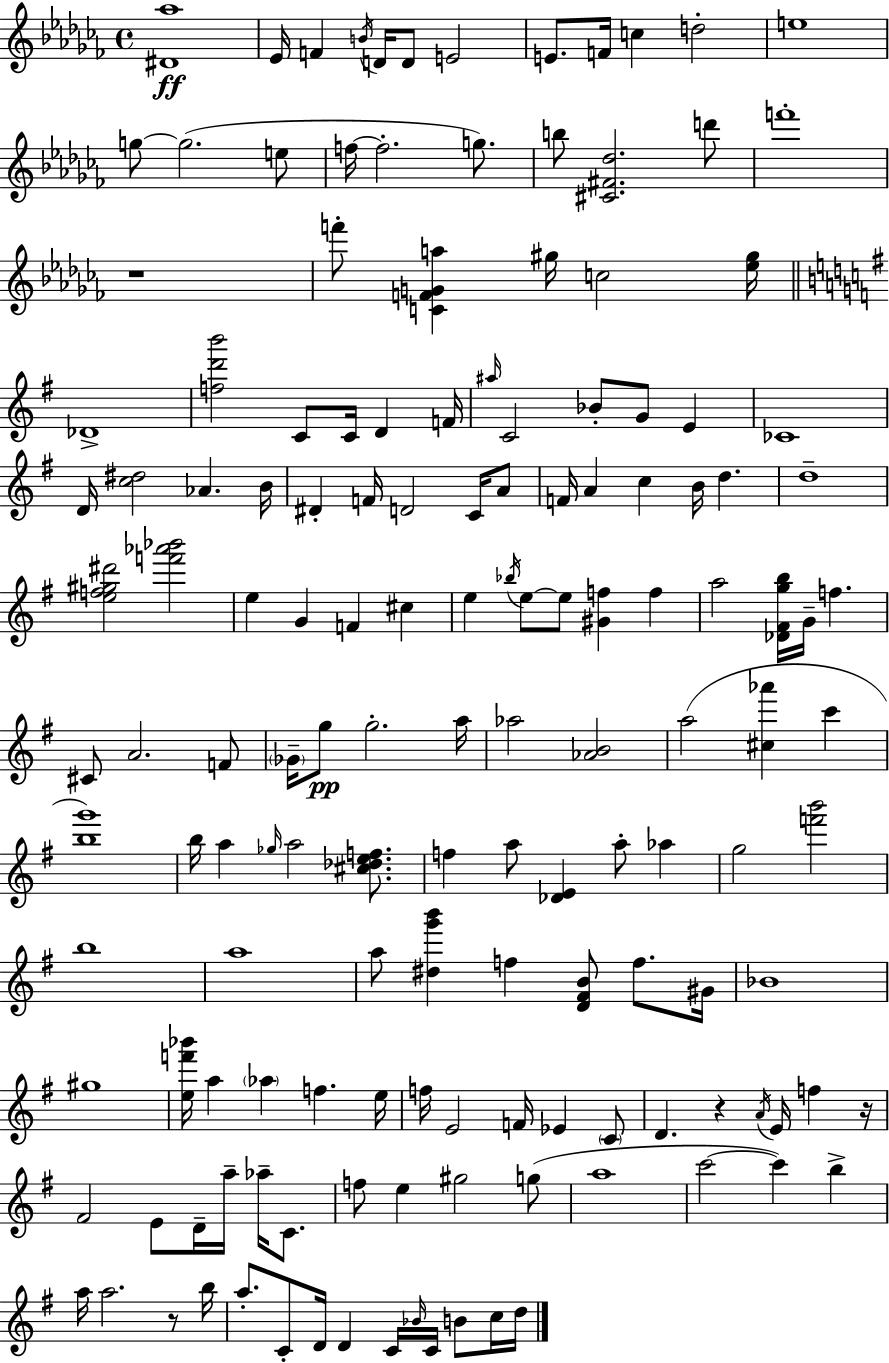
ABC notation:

X:1
T:
M:C
L:1/8
K:Abm
!ff![^Da]8 | E/2 =F2 {/=B/2} =D/2 =D =E4 | =E3/2 =F/2 =c2 .=d4 | =e8 |
=g- (=g6 =e | =f/2- .=f6 =g3/2) | =b [^C^Fd]6 =d' | .=f'8 |
z8 | .=f' [=C=F=G=a]2 ^g/2 =c4 [e^g]/2 ||
K:G
!accent!_D8 | [=fd'b']4 C C/2 D2 =F/2 | {^a/2} C4 ._B G E2 | _C8 |
D/2 [c^d]4 _A3 B/2 | .^D2 =F/2 =D4 C/2 A | =F/2 A2 c2 B/2 d3 | !tenuto!d8 |
[e=f^g^d']4 [=f'_a'_b']4 | e2 G2 =F2 ^c2 | e2 {/_b/2} e- e [^G=f]2 =f2 | a4 [_DFgb]/2 !tenuto!G/2 =f3 |
^C A6 =F | !tenuto!_G/2 !pp!=g .=g6 a/2 | _a4 [_AB]4 | (a4 [^c_a']2 =c'2 |
[bg']8) | b/2 a2 {_g/2} a4 [^c_de=f]3/2 | =f2 a [_DE]2 .a _a2 | g4 [=f'b']4 |
b8 | a8 | a [^dg'b']2 =f2 [=D^FB] =f3/2 ^G/2 | _B8 |
^g8 | [e=f'_b']/2 a2 _a2 =f3 e/2 | =f/2 E4 =F/2 _E2 C | D3 z2 {/A/2} E/2 =f2 z/2 |
F4 E !tenuto!D/2 !tenuto!a/2 !tenuto!_a/2 C3/2 | =f e2 ^g4 (=g | a8 | c'4- c'2) !accent!b2 |
a/2 a6 z b/2 | .a3/2 .C D/2 D2 C/2 {_B/2} C/2 =B c/2 d/2 |]